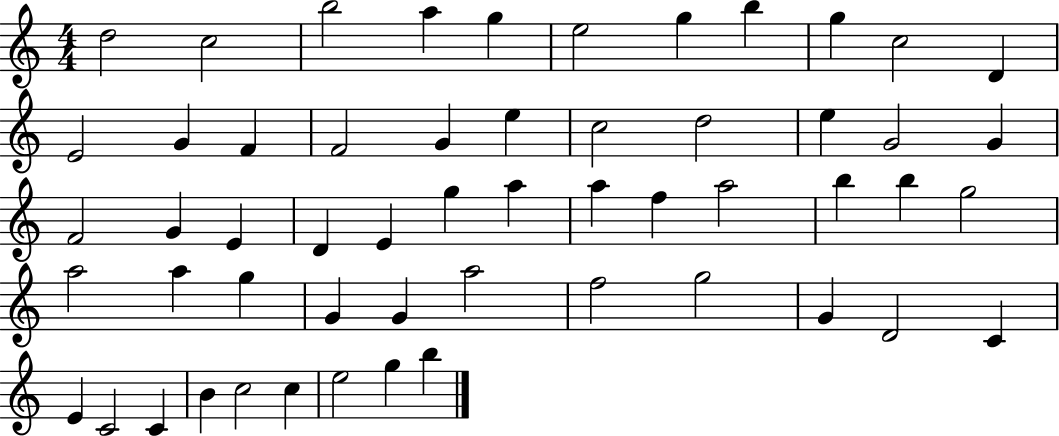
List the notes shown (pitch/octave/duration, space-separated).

D5/h C5/h B5/h A5/q G5/q E5/h G5/q B5/q G5/q C5/h D4/q E4/h G4/q F4/q F4/h G4/q E5/q C5/h D5/h E5/q G4/h G4/q F4/h G4/q E4/q D4/q E4/q G5/q A5/q A5/q F5/q A5/h B5/q B5/q G5/h A5/h A5/q G5/q G4/q G4/q A5/h F5/h G5/h G4/q D4/h C4/q E4/q C4/h C4/q B4/q C5/h C5/q E5/h G5/q B5/q